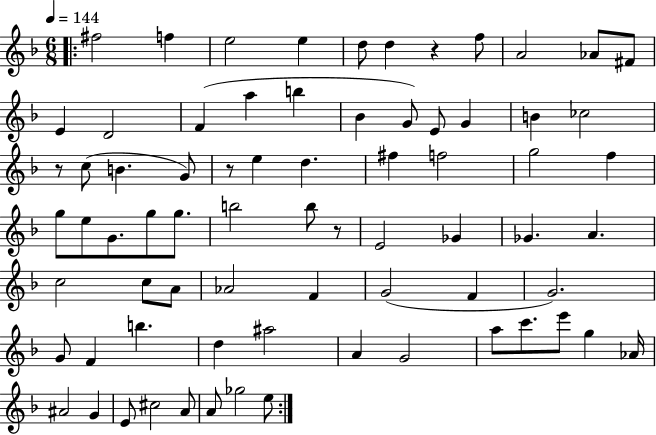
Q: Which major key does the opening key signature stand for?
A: F major